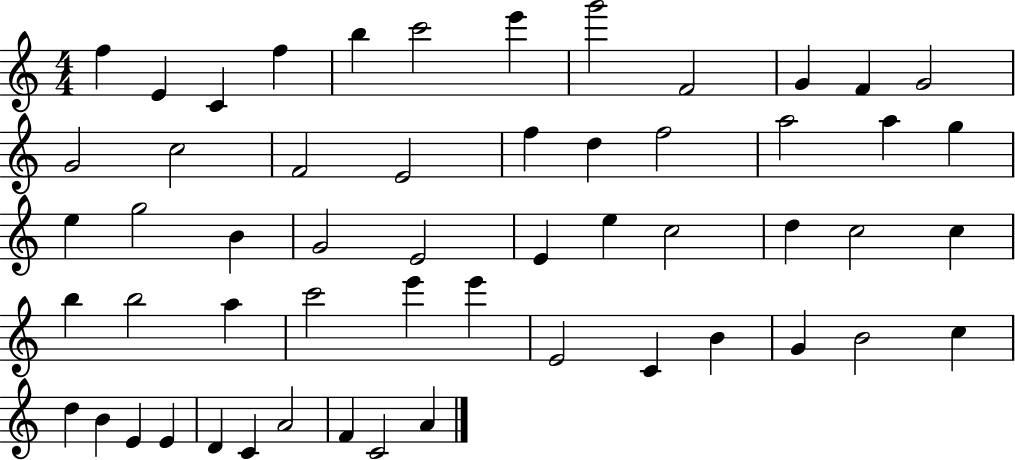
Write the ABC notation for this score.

X:1
T:
M:4/4
L:1/8
K:C
f2 E2 C2 f2 | b2 c'4 e'2 | g'4 F4 | G2 F2 G4 |
G4 c4 | F4 E4 | f2 d2 f4 | a4 a2 g2 |
e2 g4 B2 | G4 E4 | E2 e2 c4 | d2 c4 c2 |
b2 b4 a2 | c'4 e'2 e'2 | E4 C2 B2 | G2 B4 c2 |
d2 B2 E2 E2 | D2 C2 A4 | F2 C4 A2 |]